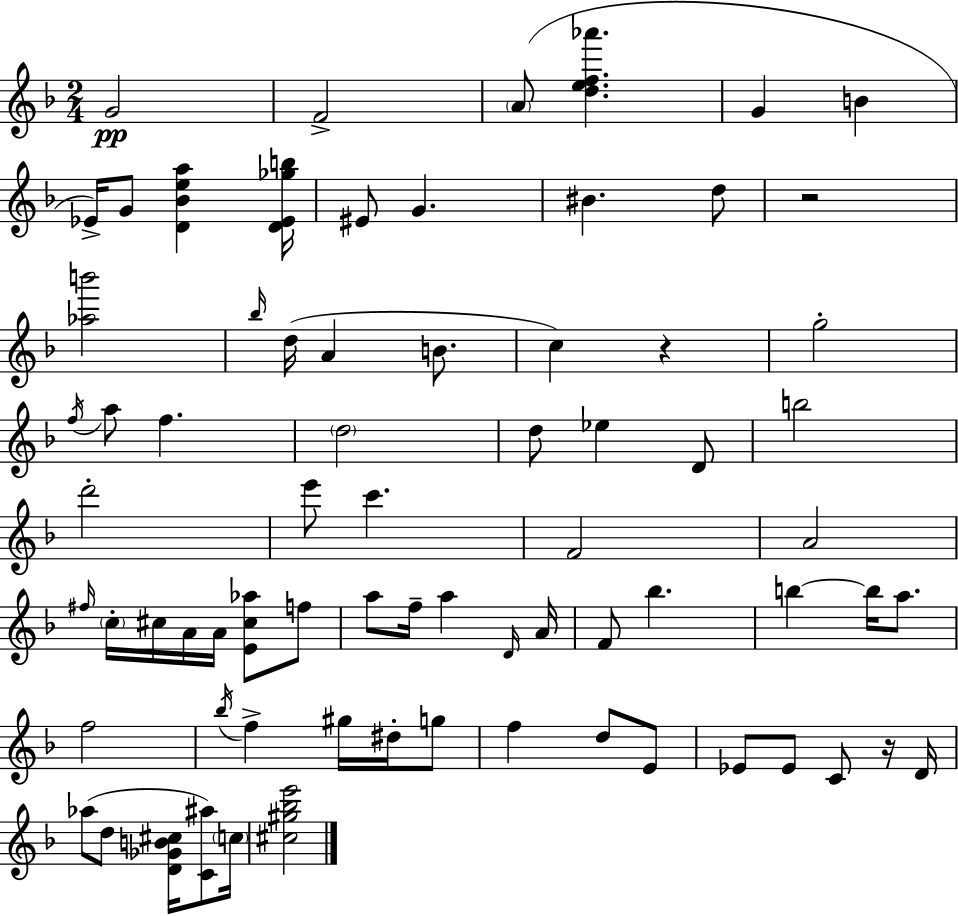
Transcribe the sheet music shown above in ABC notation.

X:1
T:
M:2/4
L:1/8
K:F
!pp!G4 | !accent!F4 | (A [def_a']3 | G2 =B2 |
!accent!_E/2) G [DB=ea]2 [D_E_g=b]/2 | ^E G3 | ^B3 d | z4 |
[_a=b']4 | {b/2} (d/2 A2 =B3/2 | c2) z2 | .g4 |
{/f/2} a f3 | d4 | d _e2 D | =b4 |
.d'4 | e' c'3 | F4 | A4 |
{^f/2} .c/2 ^c/2 A/2 A/2 [E^c_a] =f | a !tenuto!f/2 a2 {D/2} A/2 | F b3 | =b2- =b/2 a3/2 |
f4 | {/b/2} !accent!f2 ^g/2 .^d/2 =g | f2 d E | _E _E C z/2 D/2 |
(_a d [D_G=B^c]/2 [=C^a]) =c/2 | [^c^gbe']4 |]